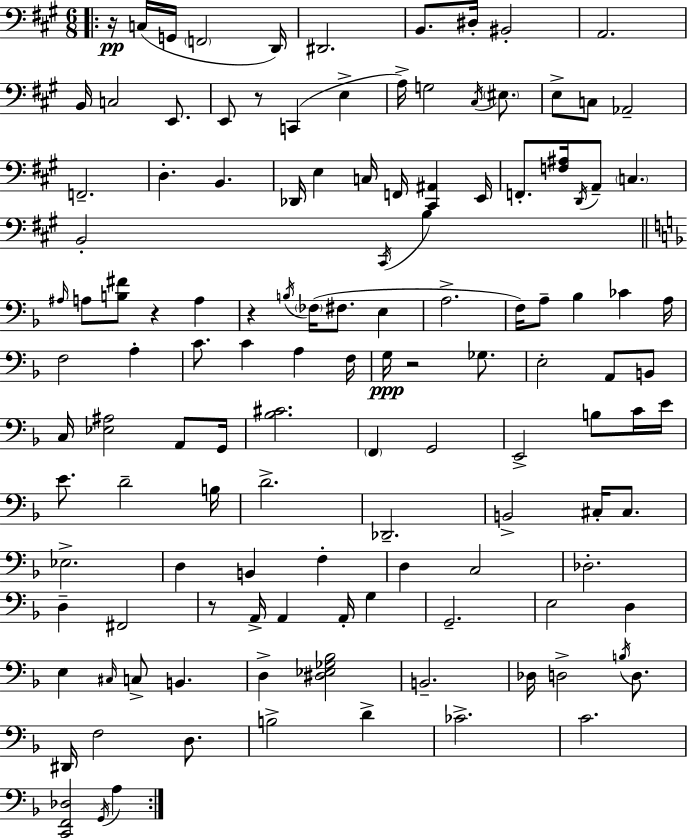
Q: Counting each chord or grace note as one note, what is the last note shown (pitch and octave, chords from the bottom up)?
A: A3